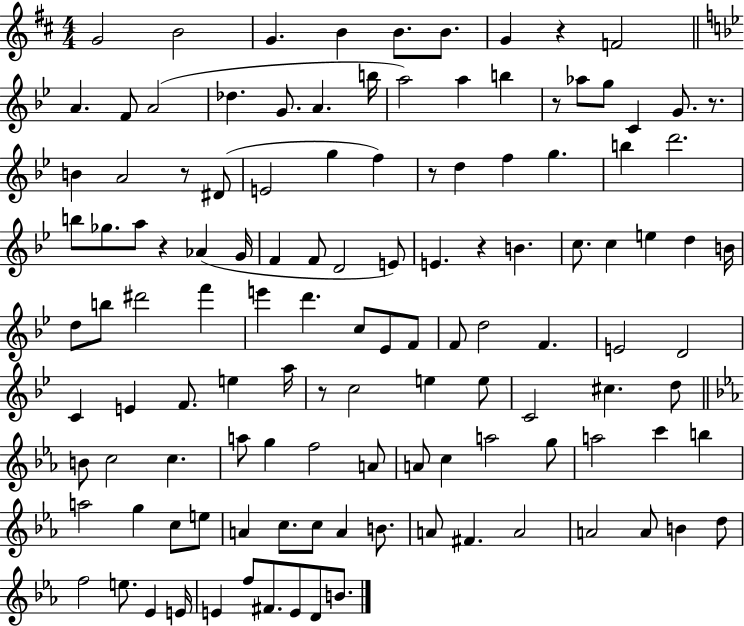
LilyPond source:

{
  \clef treble
  \numericTimeSignature
  \time 4/4
  \key d \major
  g'2 b'2 | g'4. b'4 b'8. b'8. | g'4 r4 f'2 | \bar "||" \break \key bes \major a'4. f'8 a'2( | des''4. g'8. a'4. b''16 | a''2) a''4 b''4 | r8 aes''8 g''8 c'4 g'8. r8. | \break b'4 a'2 r8 dis'8( | e'2 g''4 f''4) | r8 d''4 f''4 g''4. | b''4 d'''2. | \break b''8 ges''8. a''8 r4 aes'4( g'16 | f'4 f'8 d'2 e'8) | e'4. r4 b'4. | c''8. c''4 e''4 d''4 b'16 | \break d''8 b''8 dis'''2 f'''4 | e'''4 d'''4. c''8 ees'8 f'8 | f'8 d''2 f'4. | e'2 d'2 | \break c'4 e'4 f'8. e''4 a''16 | r8 c''2 e''4 e''8 | c'2 cis''4. d''8 | \bar "||" \break \key ees \major b'8 c''2 c''4. | a''8 g''4 f''2 a'8 | a'8 c''4 a''2 g''8 | a''2 c'''4 b''4 | \break a''2 g''4 c''8 e''8 | a'4 c''8. c''8 a'4 b'8. | a'8 fis'4. a'2 | a'2 a'8 b'4 d''8 | \break f''2 e''8. ees'4 e'16 | e'4 f''8 fis'8. e'8 d'8 b'8. | \bar "|."
}